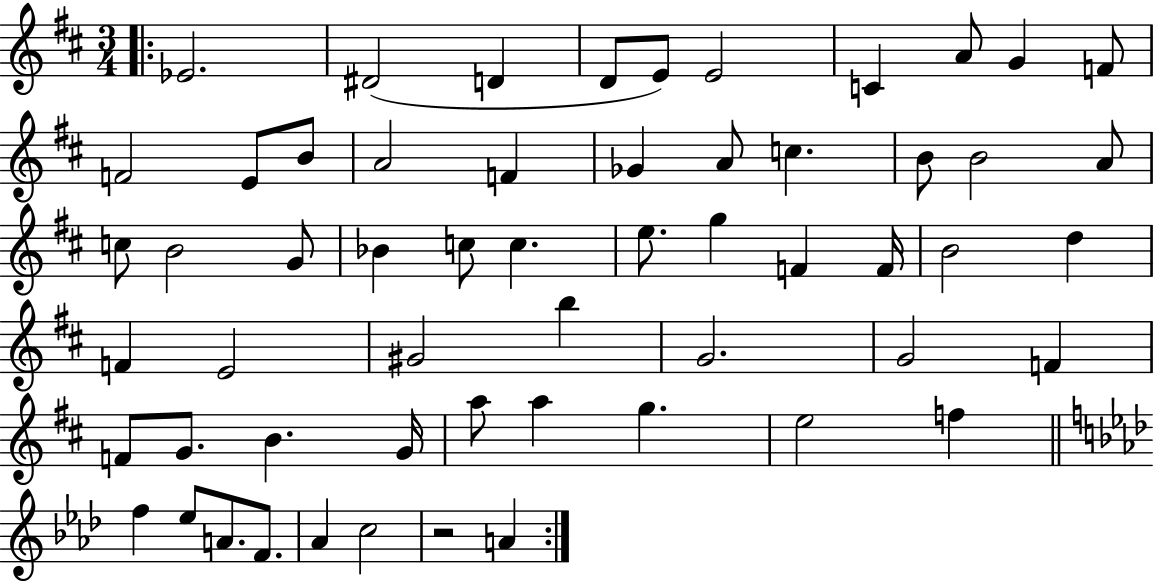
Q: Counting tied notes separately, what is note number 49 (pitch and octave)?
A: F5